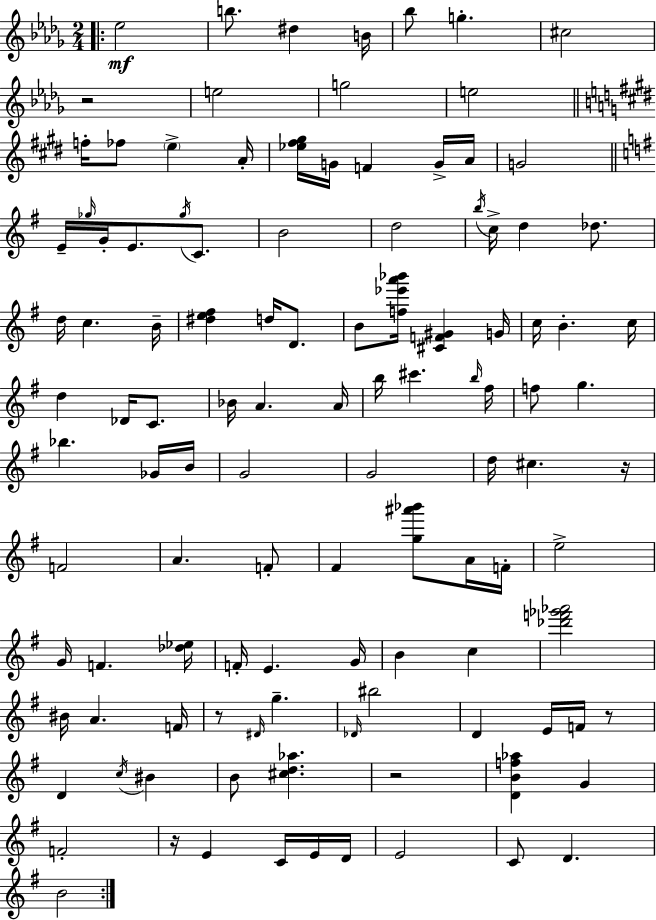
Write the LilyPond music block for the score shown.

{
  \clef treble
  \numericTimeSignature
  \time 2/4
  \key bes \minor
  \repeat volta 2 { \bar ".|:" ees''2\mf | b''8. dis''4 b'16 | bes''8 g''4.-. | cis''2 | \break r2 | e''2 | g''2 | e''2 | \break \bar "||" \break \key e \major f''16-. fes''8 \parenthesize e''4-> a'16-. | <ees'' fis'' gis''>16 g'16 f'4 g'16-> a'16 | g'2 | \bar "||" \break \key g \major e'16-- \grace { ges''16 } g'16-. e'8. \acciaccatura { ges''16 } c'8. | b'2 | d''2 | \acciaccatura { b''16 } c''16-> d''4 des''8. | \break d''16 c''4. b'16-- | <dis'' e'' fis''>4 d''16 d'8. | b'8 <f'' ees''' a''' bes'''>16 <cis' f' gis'>4 g'16 | c''16 b'4.-. c''16 | \break d''4 des'16 c'8. | bes'16 a'4. a'16 | b''16 cis'''4. \grace { b''16 } fis''16 | f''8 g''4. | \break bes''4. ges'16 b'16 | g'2 | g'2 | d''16 cis''4. r16 | \break f'2 | a'4. f'8-. | fis'4 <g'' ais''' bes'''>8 a'16 f'16-. | e''2-> | \break g'16 f'4. <des'' ees''>16 | f'16-. e'4. g'16 | b'4 c''4 | <des''' f''' ges''' aes'''>2 | \break bis'16 a'4. f'16 | r8 \grace { dis'16 } g''4.-- | \grace { des'16 } bis''2 | d'4 e'16 f'16 r8 | \break d'4 \acciaccatura { c''16 } bis'4 | b'8 <cis'' d'' aes''>4. | r2 | <d' b' f'' aes''>4 g'4 | \break f'2-. | r16 e'4 c'16 e'16 d'16 | e'2 | c'8 d'4. | \break b'2 | }
}